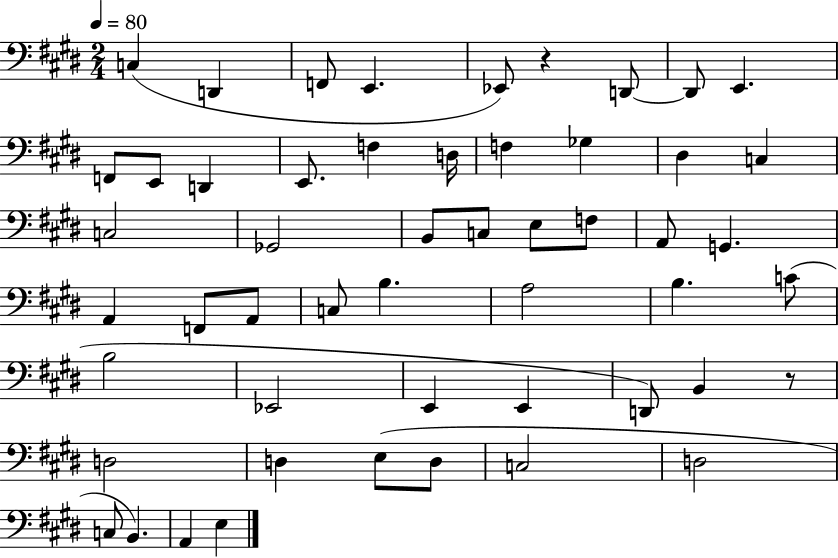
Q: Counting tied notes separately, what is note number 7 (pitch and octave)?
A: D2